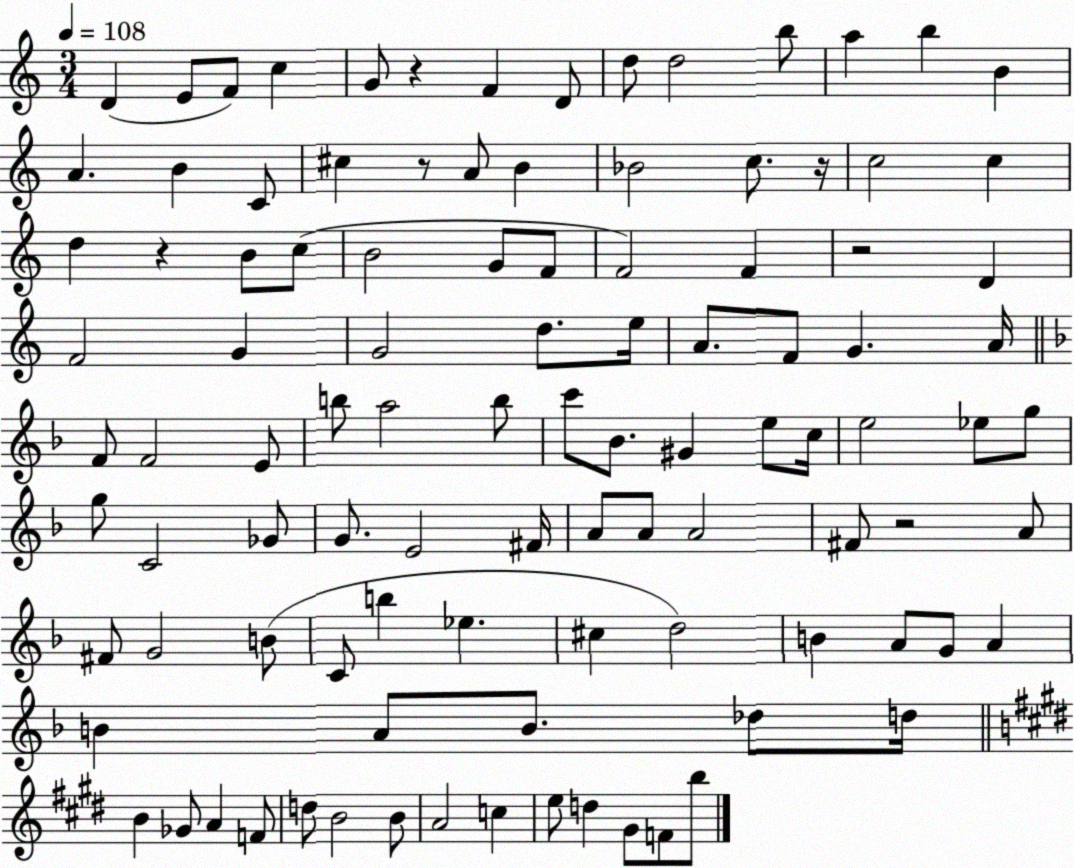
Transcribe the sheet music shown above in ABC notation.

X:1
T:
M:3/4
L:1/8
Q:1/4=108
K:C
(D2 E F) c2 | G z2 F2 D | d d4 b | a2 b2 B2 |
A3 B2 C | ^c2 z A B2 | _B4 c3/2 z/2 | c4 c2 |
d2 z2 B (c | B4 G F | F4) F2 | z4 D2 |
F4 G2 | G4 d3/2 e/2 | A3/2 F G3 A/2 ||
K:F
F F4 E | =b a4 =b | c' B3/2 ^G2 e c/2 | e4 _e g |
g C4 _G | G3/2 E4 ^F/2 | A A A4 | ^F z4 A |
^F G4 (=B | C =b2 _e3 | ^c2 d4) | =B2 A G A2 |
=B2 A =B3/2 _d =d/2 ||
K:E
B2 _G A2 =F | =d B4 B | A4 =c2 | e =d2 G =F b |]